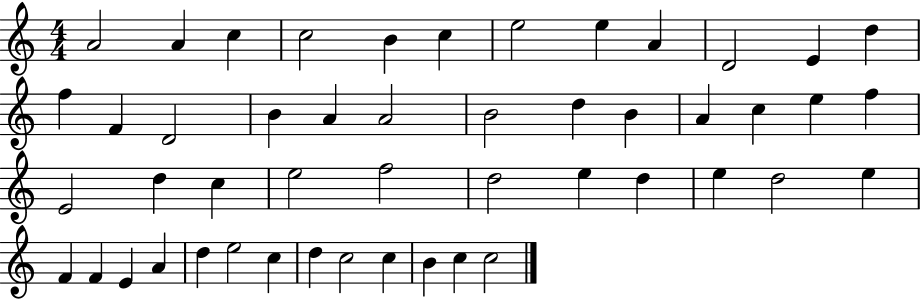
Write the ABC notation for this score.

X:1
T:
M:4/4
L:1/8
K:C
A4 A2 c2 | c4 B2 c2 | e4 e2 A2 | D4 E2 d2 |
f2 F2 D4 | B2 A2 A4 | B4 d2 B2 | A2 c2 e2 f2 |
E4 d2 c2 | e4 f4 | d4 e2 d2 | e2 d4 e2 |
F2 F2 E2 A2 | d2 e4 c2 | d2 c4 c2 | B2 c2 c4 |]